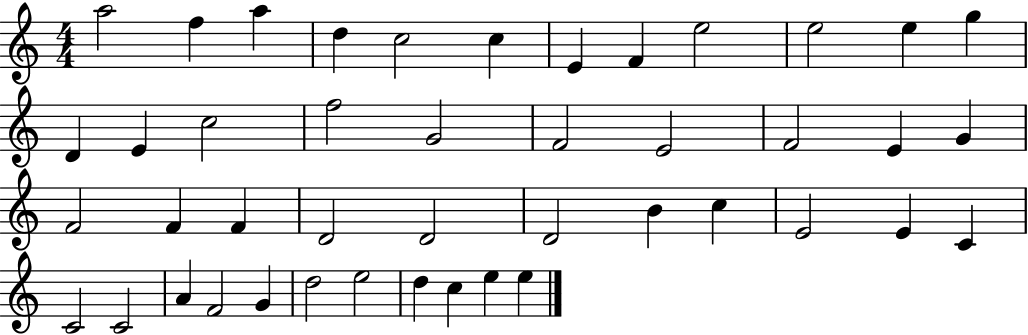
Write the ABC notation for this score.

X:1
T:
M:4/4
L:1/8
K:C
a4 f2 a2 | d2 c4 c2 | E2 F2 e4 | e4 e2 g2 |
D2 E2 c4 | f4 G4 | F4 E4 | F4 E2 G2 |
F4 F2 F2 | D4 D4 | D4 B2 c2 | E4 E2 C2 |
C4 C4 | A2 F4 G2 | d4 e4 | d2 c2 e2 e2 |]